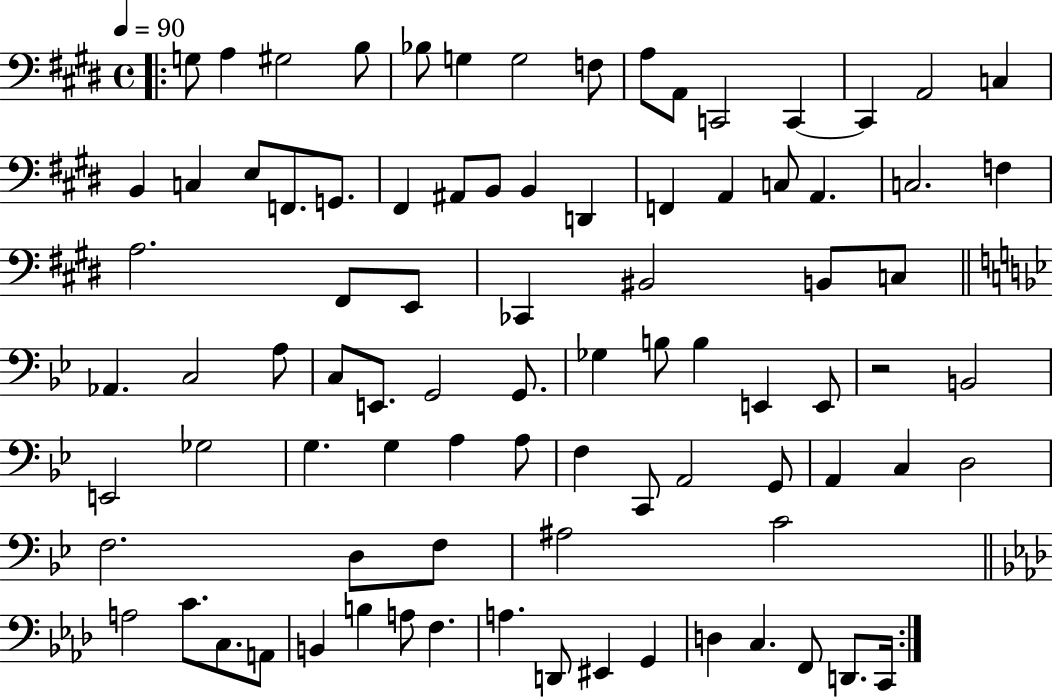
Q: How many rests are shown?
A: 1